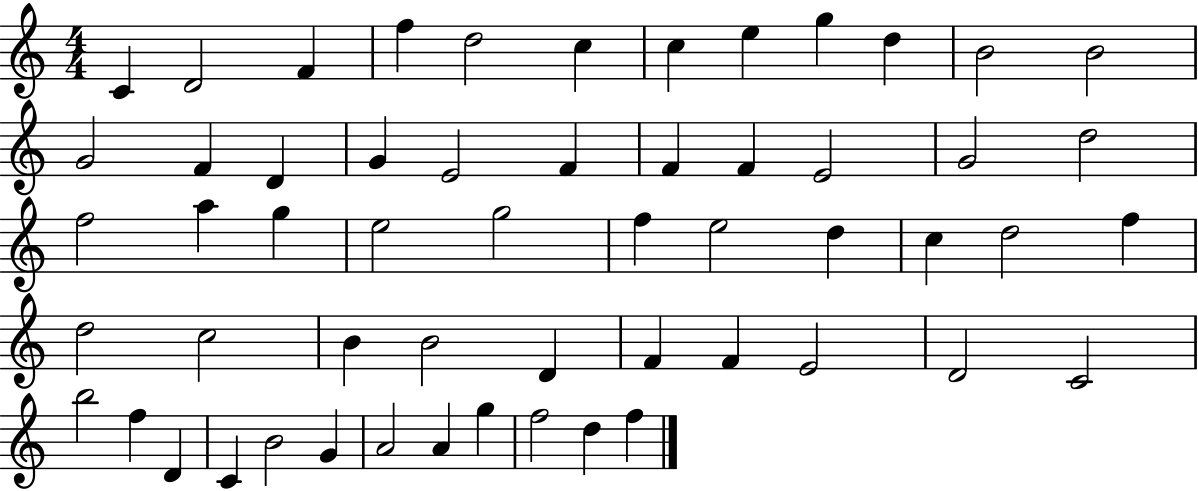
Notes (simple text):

C4/q D4/h F4/q F5/q D5/h C5/q C5/q E5/q G5/q D5/q B4/h B4/h G4/h F4/q D4/q G4/q E4/h F4/q F4/q F4/q E4/h G4/h D5/h F5/h A5/q G5/q E5/h G5/h F5/q E5/h D5/q C5/q D5/h F5/q D5/h C5/h B4/q B4/h D4/q F4/q F4/q E4/h D4/h C4/h B5/h F5/q D4/q C4/q B4/h G4/q A4/h A4/q G5/q F5/h D5/q F5/q